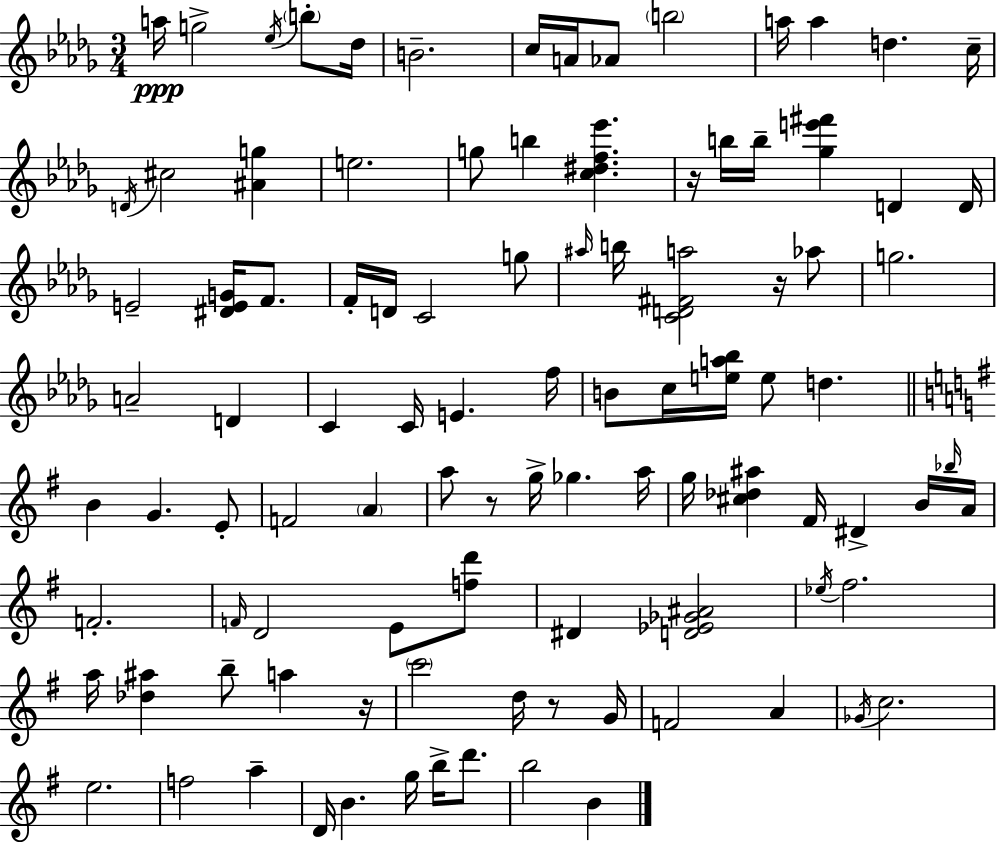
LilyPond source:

{
  \clef treble
  \numericTimeSignature
  \time 3/4
  \key bes \minor
  a''16\ppp g''2-> \acciaccatura { ees''16 } \parenthesize b''8-. des''16 | b'2.-- | c''16 a'16 aes'8 \parenthesize b''2 | a''16 a''4 d''4. c''16-- | \break \acciaccatura { d'16 } cis''2 <ais' g''>4 | e''2. | g''8 b''4 <c'' dis'' f'' ees'''>4. | r16 b''16 b''16-- <ges'' e''' fis'''>4 d'4 d'16 | \break e'2-- <dis' e' g'>16 f'8. | f'16-. d'16 c'2 g''8 | \grace { ais''16 } b''16 <c' d' fis' a''>2 r16 aes''8 | g''2. | \break a'2-- d'4 | c'4 c'16 e'4. f''16 | b'8 c''16 <e'' a'' bes''>16 e''8 d''4. | \bar "||" \break \key e \minor b'4 g'4. e'8-. | f'2 \parenthesize a'4 | a''8 r8 g''16-> ges''4. a''16 | g''16 <cis'' des'' ais''>4 fis'16 dis'4-> b'16 \grace { bes''16 } a'16 | \break f'2.-. | \grace { f'16 } d'2 e'8 <f'' d'''>8 | dis'4 <d' ees' ges' ais'>2 | \acciaccatura { ees''16 } fis''2. | \break a''16 <des'' ais''>4 b''8-- a''4 r16 | \parenthesize c'''2 d''16 r8 g'16 | f'2 a'4 | \acciaccatura { ges'16 } c''2. | \break e''2. | f''2 a''4-- | d'16 b'4. g''16 b''16-> d'''8. | b''2 b'4 | \break \bar "|."
}